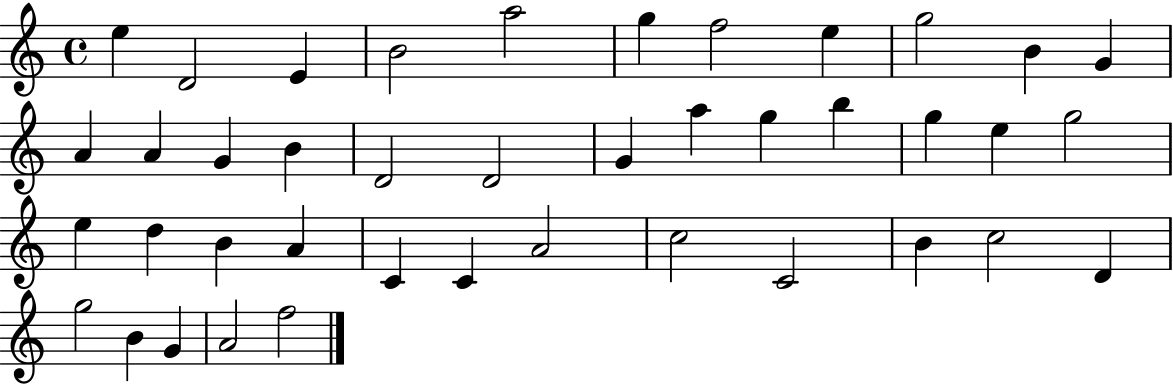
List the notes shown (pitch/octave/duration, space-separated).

E5/q D4/h E4/q B4/h A5/h G5/q F5/h E5/q G5/h B4/q G4/q A4/q A4/q G4/q B4/q D4/h D4/h G4/q A5/q G5/q B5/q G5/q E5/q G5/h E5/q D5/q B4/q A4/q C4/q C4/q A4/h C5/h C4/h B4/q C5/h D4/q G5/h B4/q G4/q A4/h F5/h